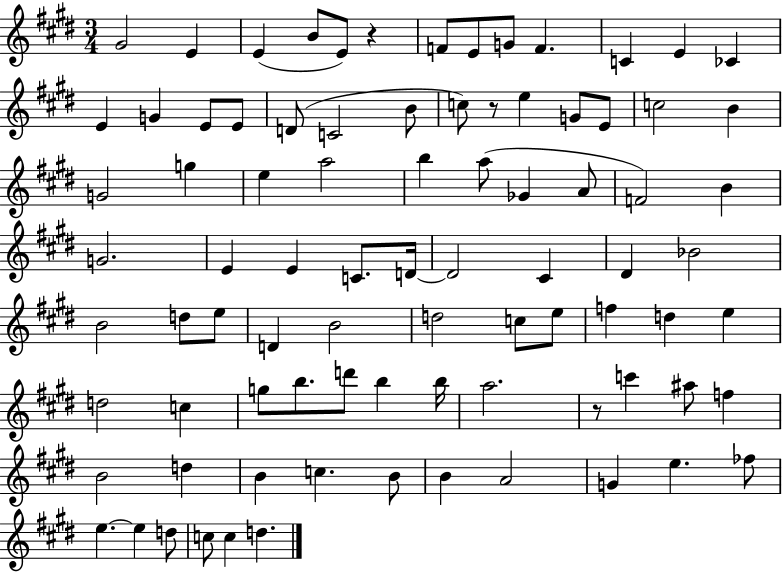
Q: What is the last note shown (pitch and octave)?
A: D5